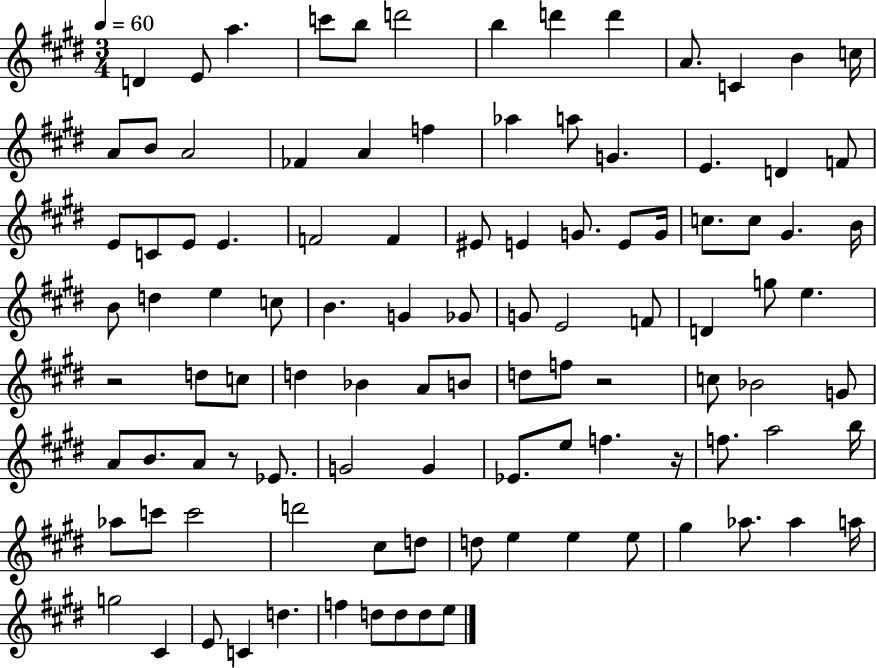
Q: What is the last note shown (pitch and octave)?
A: E5